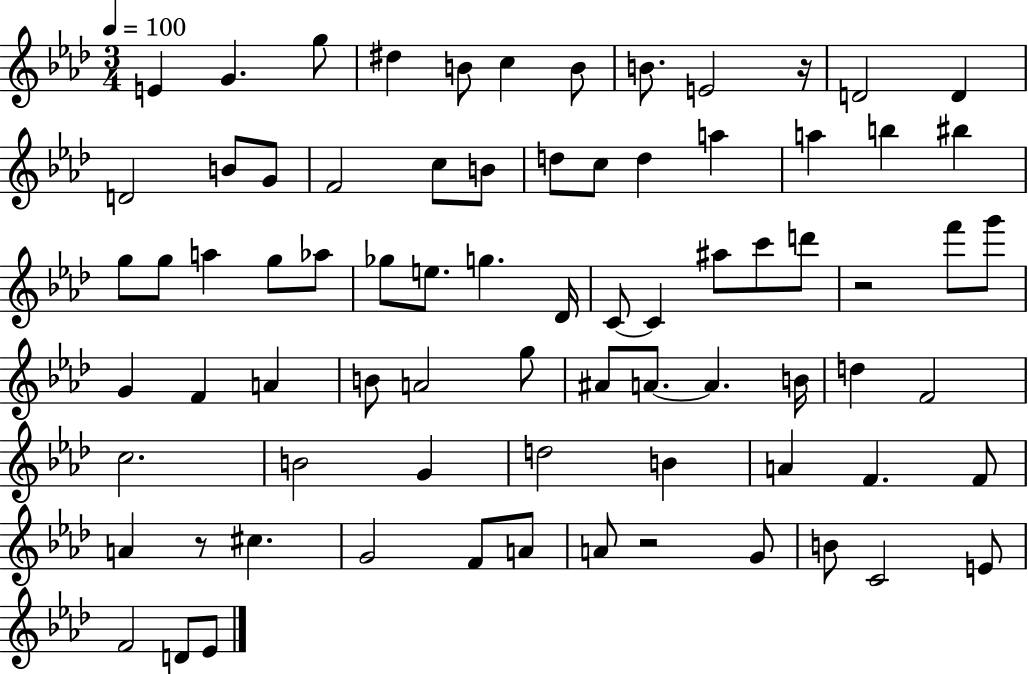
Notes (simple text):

E4/q G4/q. G5/e D#5/q B4/e C5/q B4/e B4/e. E4/h R/s D4/h D4/q D4/h B4/e G4/e F4/h C5/e B4/e D5/e C5/e D5/q A5/q A5/q B5/q B#5/q G5/e G5/e A5/q G5/e Ab5/e Gb5/e E5/e. G5/q. Db4/s C4/e C4/q A#5/e C6/e D6/e R/h F6/e G6/e G4/q F4/q A4/q B4/e A4/h G5/e A#4/e A4/e. A4/q. B4/s D5/q F4/h C5/h. B4/h G4/q D5/h B4/q A4/q F4/q. F4/e A4/q R/e C#5/q. G4/h F4/e A4/e A4/e R/h G4/e B4/e C4/h E4/e F4/h D4/e Eb4/e